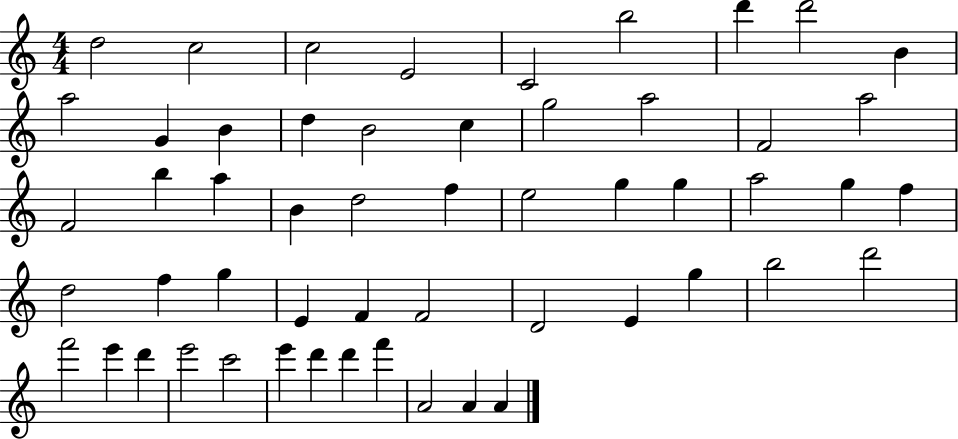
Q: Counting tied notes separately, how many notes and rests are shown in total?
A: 54